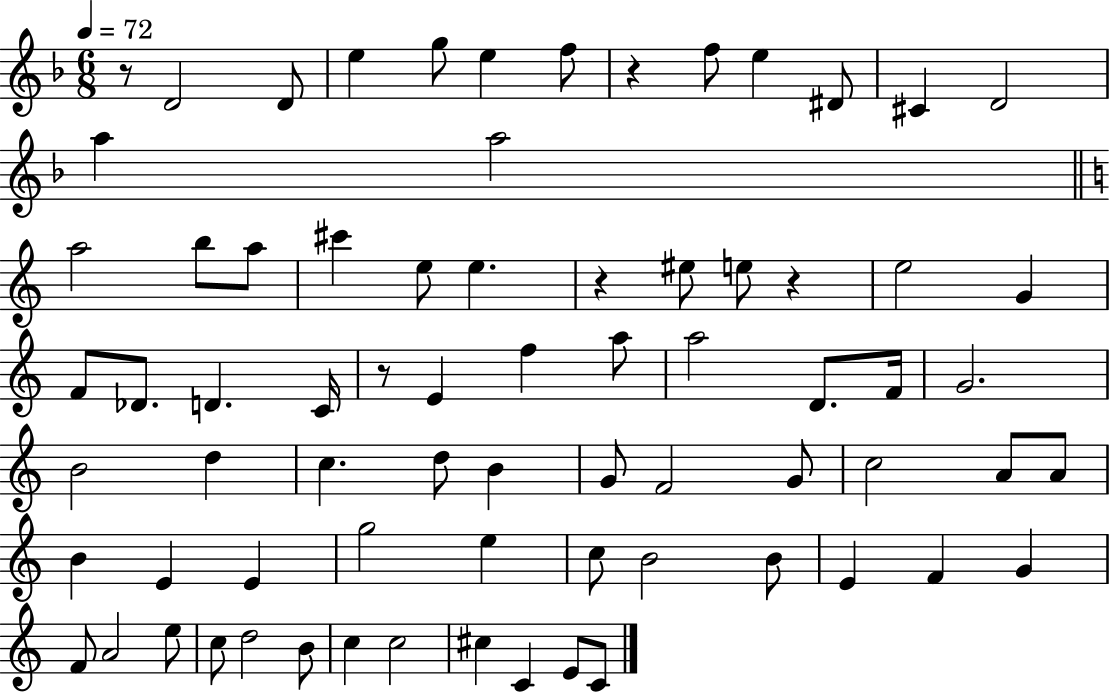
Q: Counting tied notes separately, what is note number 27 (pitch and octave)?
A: C4